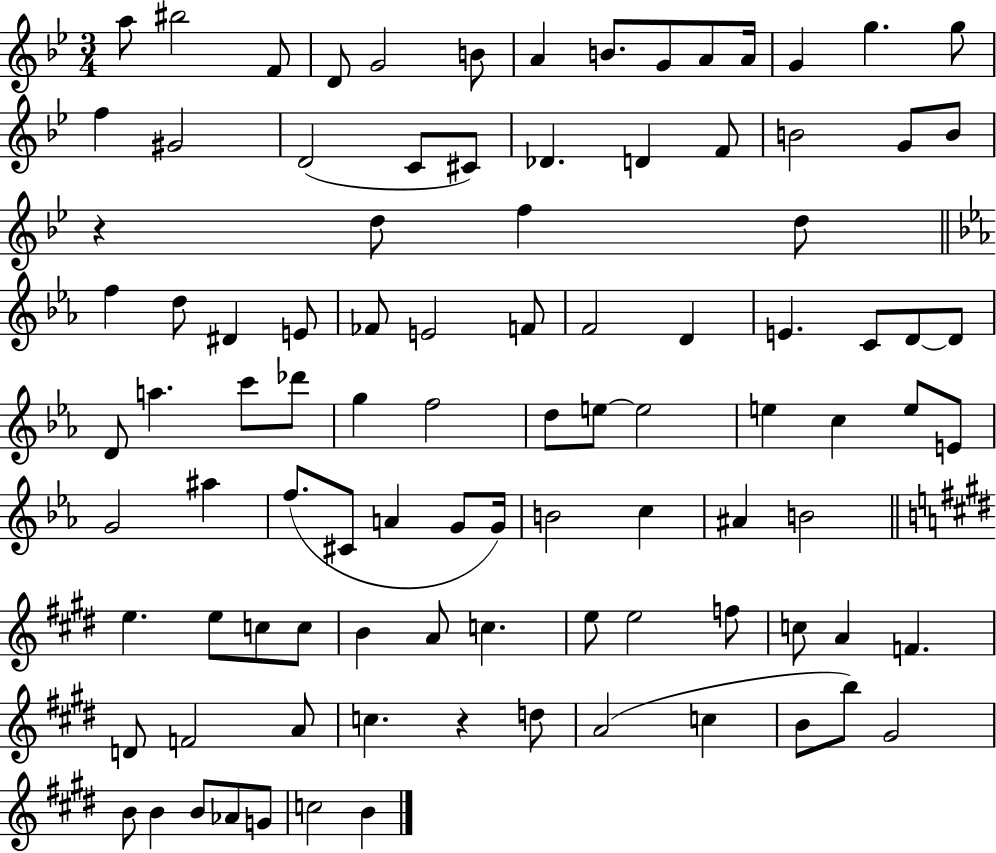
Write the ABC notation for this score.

X:1
T:
M:3/4
L:1/8
K:Bb
a ^b4 F | D G4 =B | A2 =B3/2 G A A/2 | G2 g3 g |
f2 ^G4 | (D4 C ^C) | _D3 =D2 F | =B4 G =B |
z2 d f2 d ||
K:Eb
f2 d ^D2 =E | _F =E4 =F | F4 D2 | =E3 C D- D |
D =a3 c' _d' | g2 f4 | d =e- =e4 | =e2 c2 =e =E |
G4 ^a2 | (f3/2 ^C =A2 G G/2) | =B4 c2 | ^A2 =B4 ||
K:E
e3 e =c =c | B2 A =c3 | e e4 =f | =c A2 =F3 |
=D =F4 A | =c3 z2 =d | (A4 =c2 | B b) G4 |
B B2 B _A =G | =c4 B2 |]